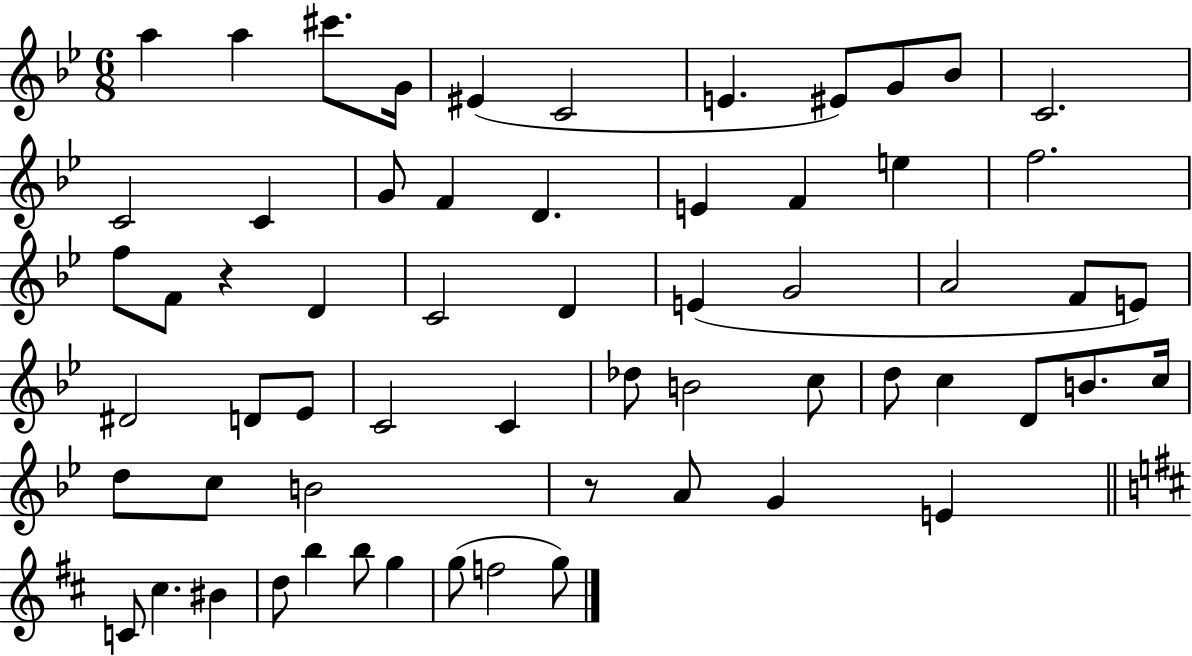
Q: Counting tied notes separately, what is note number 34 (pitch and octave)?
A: C4